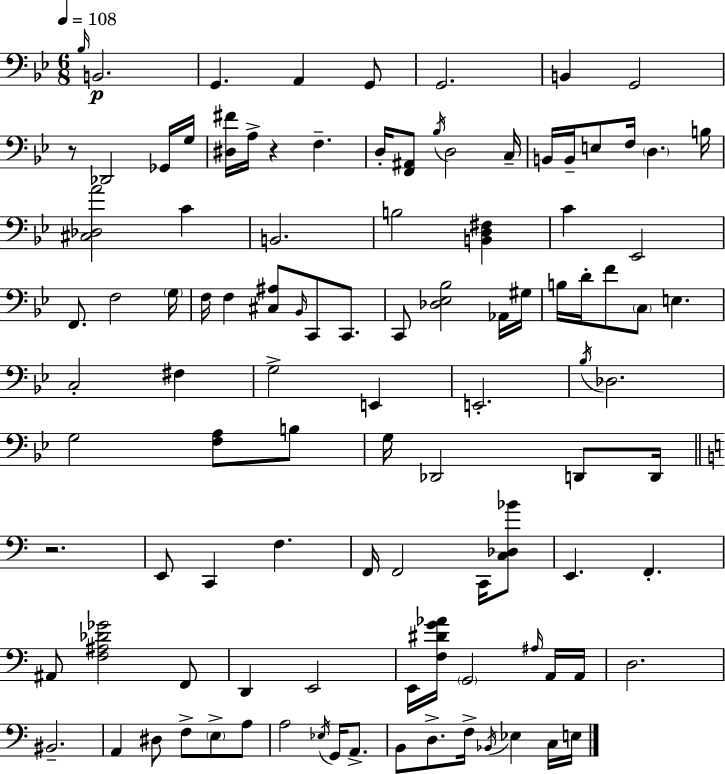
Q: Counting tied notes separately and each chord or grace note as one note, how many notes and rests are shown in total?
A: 105